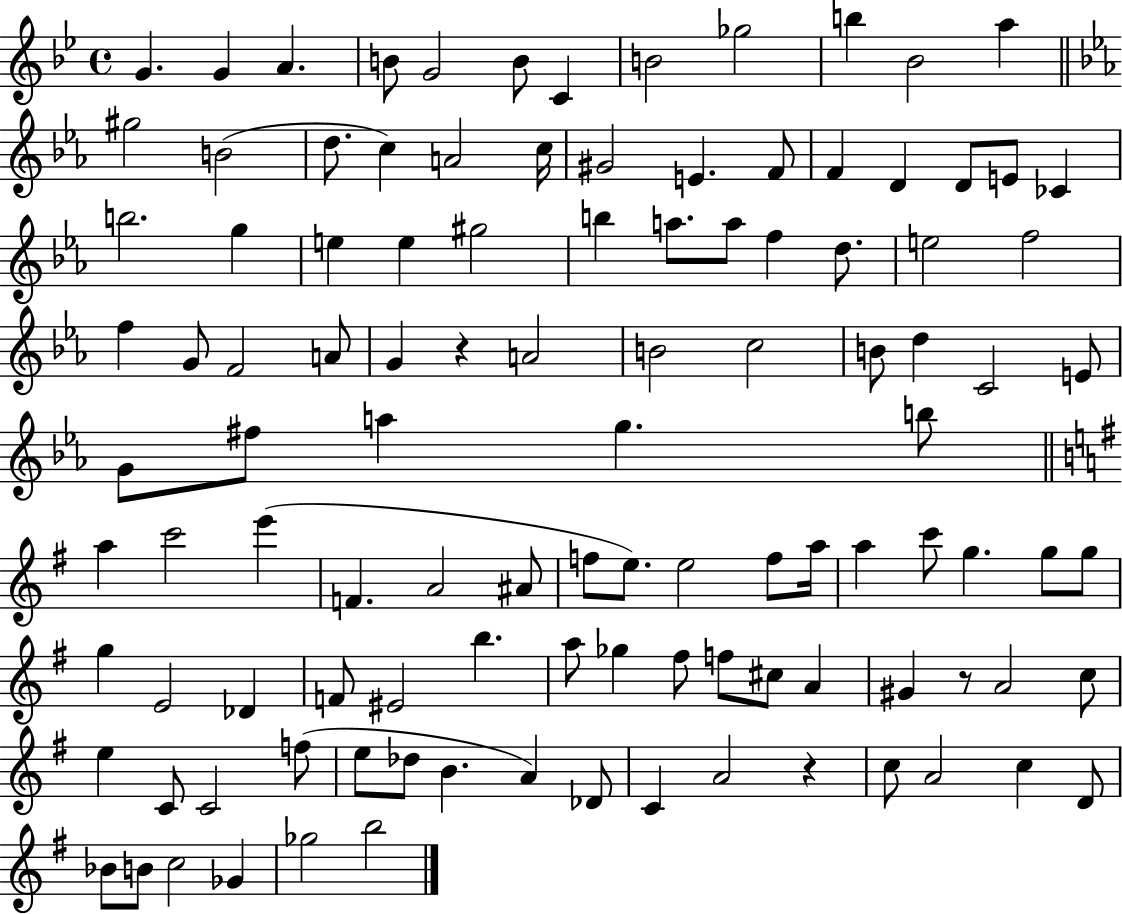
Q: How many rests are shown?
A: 3